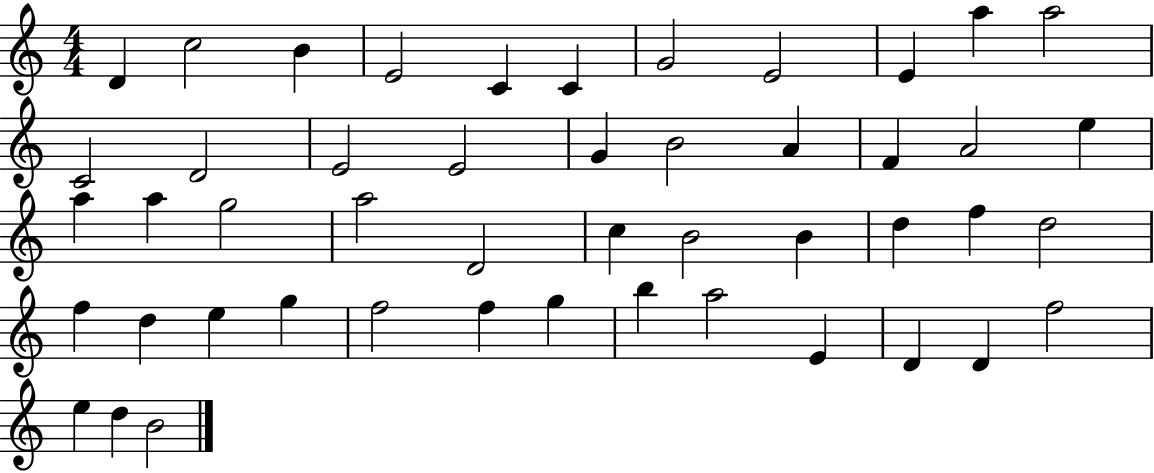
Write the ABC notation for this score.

X:1
T:
M:4/4
L:1/8
K:C
D2 c4 B2 | E4 C2 C2 | G4 E4 | E2 a2 a4 |
C4 D4 | E4 E4 | G2 B4 A2 | F2 A4 e2 |
a2 a2 g4 | a4 D4 | c2 B4 B2 | d2 f2 d4 |
f2 d2 e2 g2 | f4 f2 g2 | b2 a4 E2 | D2 D2 f4 |
e2 d2 B4 |]